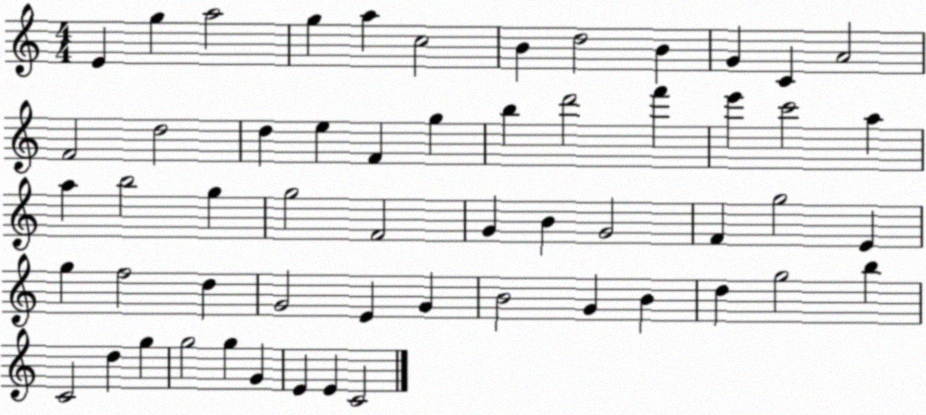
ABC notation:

X:1
T:
M:4/4
L:1/8
K:C
E2 g2 a4 | g2 a2 c4 | B2 d4 B2 | G2 C2 A4 |
F4 d4 | d2 e2 F2 g2 | b2 d'4 f'2 | e'2 c'4 a2 |
a2 b4 g2 | g4 F4 | G2 B2 G4 | F2 g4 E2 |
g2 f4 d2 | G4 E2 G2 | B4 G2 B2 | d2 g4 b2 |
C4 d2 g2 | g4 g2 G2 | E2 E2 C4 |]